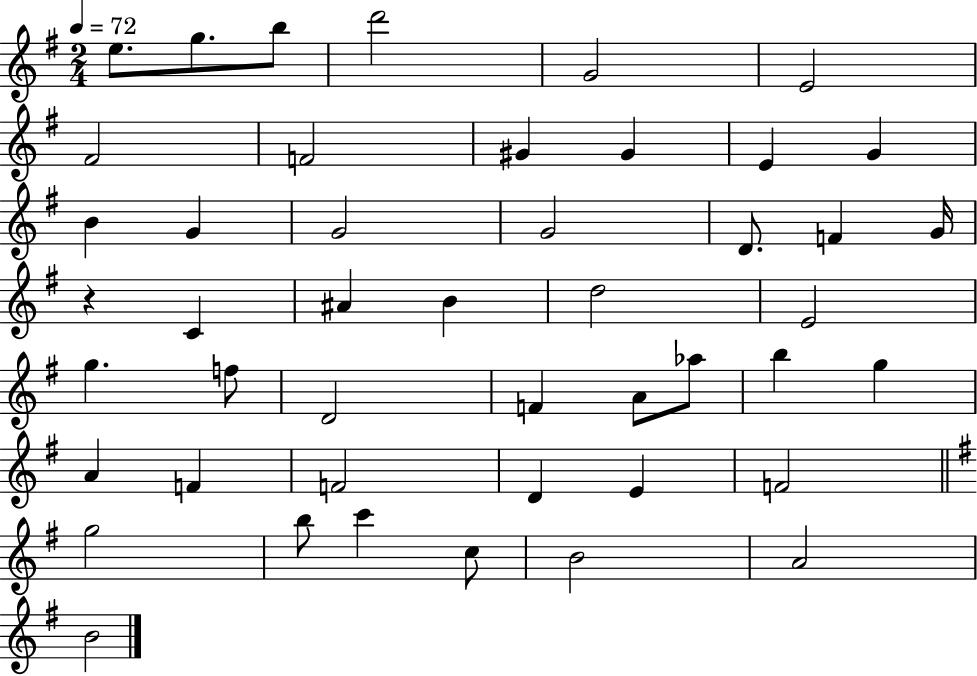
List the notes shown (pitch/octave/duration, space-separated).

E5/e. G5/e. B5/e D6/h G4/h E4/h F#4/h F4/h G#4/q G#4/q E4/q G4/q B4/q G4/q G4/h G4/h D4/e. F4/q G4/s R/q C4/q A#4/q B4/q D5/h E4/h G5/q. F5/e D4/h F4/q A4/e Ab5/e B5/q G5/q A4/q F4/q F4/h D4/q E4/q F4/h G5/h B5/e C6/q C5/e B4/h A4/h B4/h